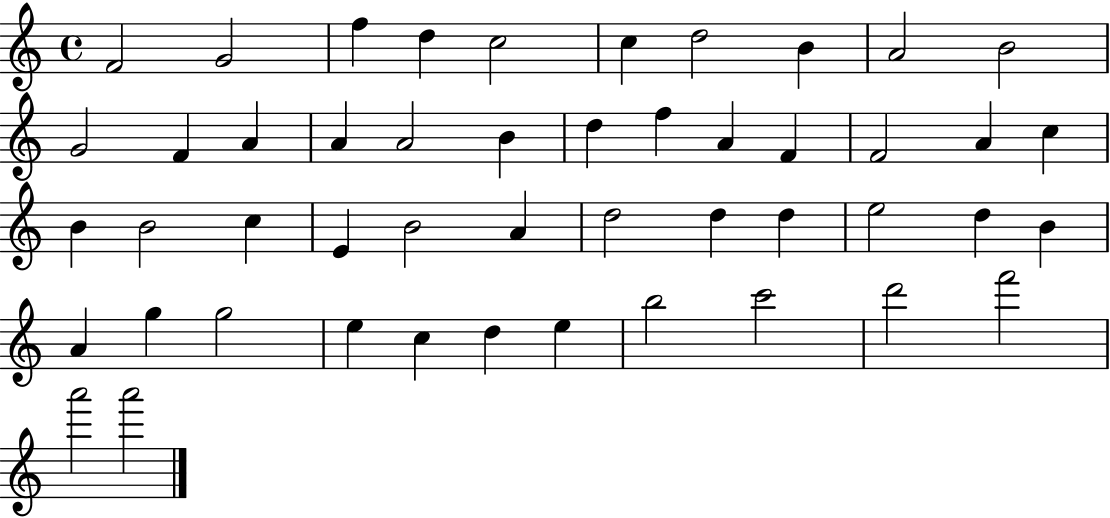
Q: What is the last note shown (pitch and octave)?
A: A6